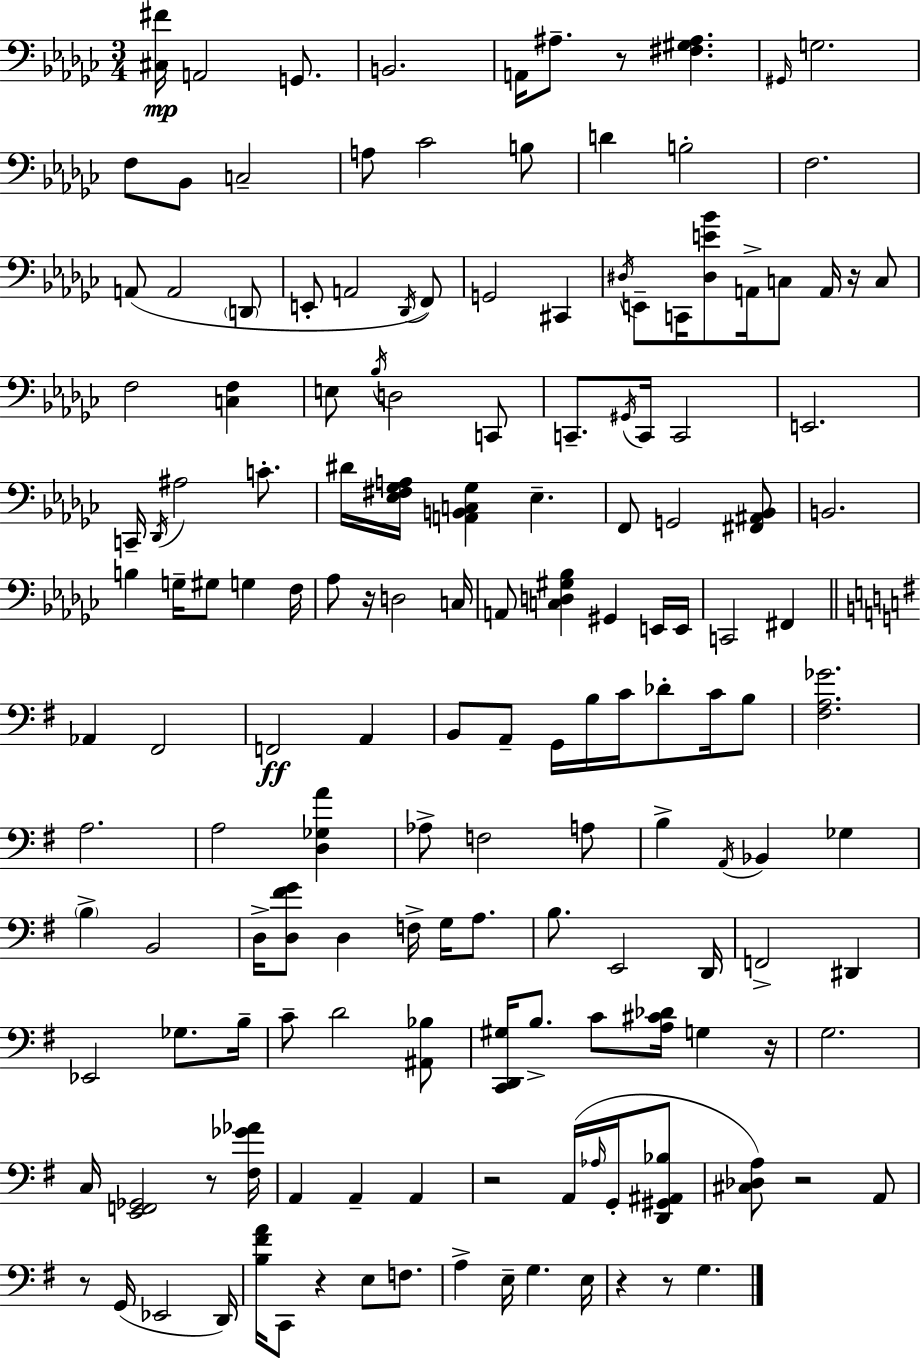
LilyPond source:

{
  \clef bass
  \numericTimeSignature
  \time 3/4
  \key ees \minor
  <cis fis'>16\mp a,2 g,8. | b,2. | a,16 ais8.-- r8 <fis gis ais>4. | \grace { gis,16 } g2. | \break f8 bes,8 c2-- | a8 ces'2 b8 | d'4 b2-. | f2. | \break a,8( a,2 \parenthesize d,8 | e,8-. a,2 \acciaccatura { des,16 }) f,8 | g,2 cis,4 | \acciaccatura { dis16 } e,8-- c,16 <dis e' bes'>8 a,16-> c8 a,16 r16 c8 | \break f2 <c f>4 | e8 \acciaccatura { bes16 } d2 c,8 | c,8.-- \acciaccatura { gis,16 } c,16 c,2 | e,2. | \break c,16-- \acciaccatura { des,16 } ais2 c'8.-. | dis'16 <ees fis ges a>16 <a, b, c ges>4 ees4.-- | f,8 g,2 <fis, ais, bes,>8 | b,2. | \break b4 g16-- gis8 g4 f16 | aes8 r16 d2 c16 | a,8 <c d gis bes>4 gis,4 e,16 e,16 | c,2 fis,4 | \break \bar "||" \break \key g \major aes,4 fis,2 | f,2\ff a,4 | b,8 a,8-- g,16 b16 c'16 des'8-. c'16 b8 | <fis a ges'>2. | \break a2. | a2 <d ges a'>4 | aes8-> f2 a8 | b4-> \acciaccatura { a,16 } bes,4 ges4 | \break \parenthesize b4-> b,2 | d16-> <d fis' g'>8 d4 f16-> g16 a8. | b8. e,2 d,16 | f,2-> dis,4 | \break ees,2 ges8. b16-- | c'8-- d'2 <ais, bes>8 | <c, d, gis>16 b8.-> c'8 <a cis' des'>16 g4 r16 | g2. | \break c16 <e, f, ges,>2 r8 <fis ges' aes'>16 | a,4 a,4-- a,4 | r2 a,16( \grace { aes16 } g,16-. <d, gis, ais, bes>8 | <cis des a>8) r2 a,8 | \break r8 g,16( ees,2 d,16) | <b fis' a'>16 c,8 r4 e8 f8. | a4-> e16-- g4. e16 | r4 r8 g4. | \break \bar "|."
}